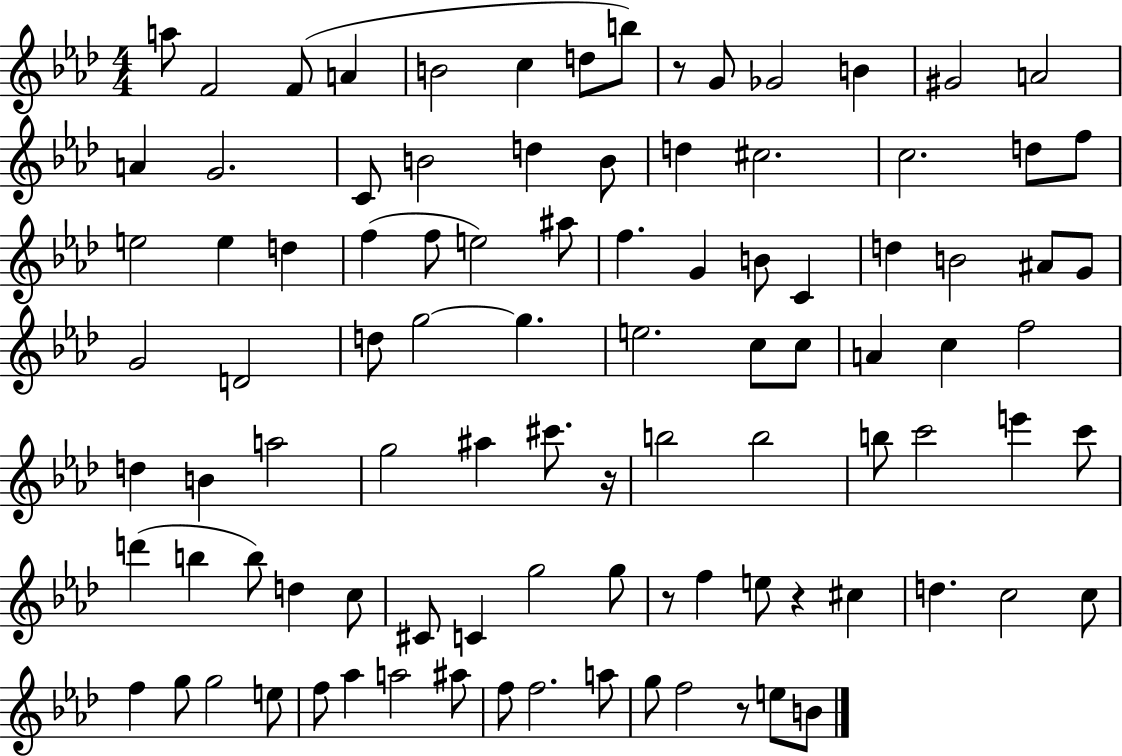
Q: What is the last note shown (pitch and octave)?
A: B4